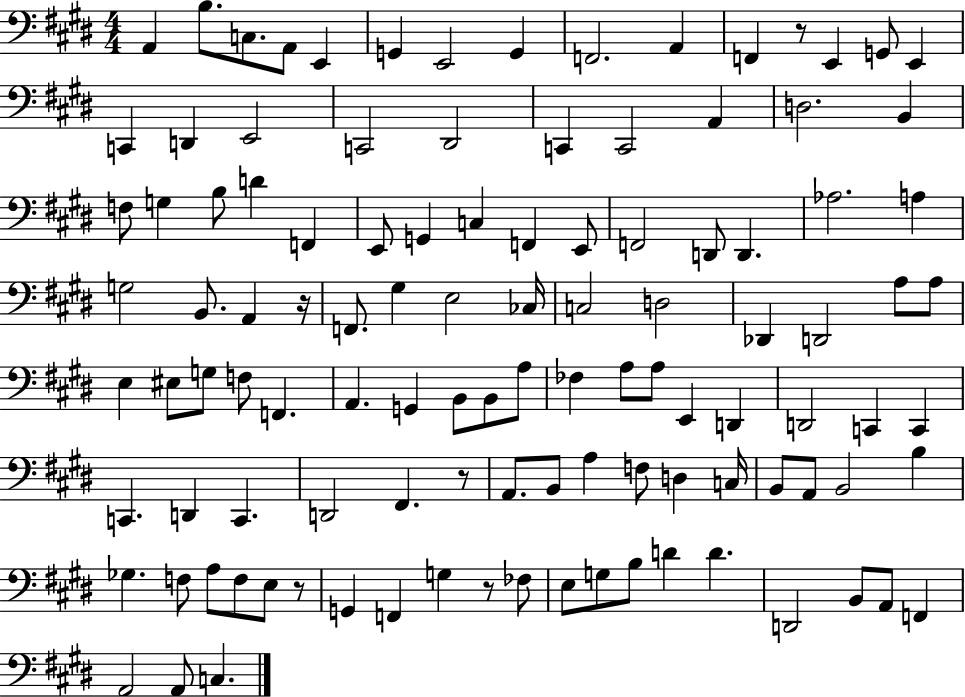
A2/q B3/e. C3/e. A2/e E2/q G2/q E2/h G2/q F2/h. A2/q F2/q R/e E2/q G2/e E2/q C2/q D2/q E2/h C2/h D#2/h C2/q C2/h A2/q D3/h. B2/q F3/e G3/q B3/e D4/q F2/q E2/e G2/q C3/q F2/q E2/e F2/h D2/e D2/q. Ab3/h. A3/q G3/h B2/e. A2/q R/s F2/e. G#3/q E3/h Cb3/s C3/h D3/h Db2/q D2/h A3/e A3/e E3/q E#3/e G3/e F3/e F2/q. A2/q. G2/q B2/e B2/e A3/e Fb3/q A3/e A3/e E2/q D2/q D2/h C2/q C2/q C2/q. D2/q C2/q. D2/h F#2/q. R/e A2/e. B2/e A3/q F3/e D3/q C3/s B2/e A2/e B2/h B3/q Gb3/q. F3/e A3/e F3/e E3/e R/e G2/q F2/q G3/q R/e Fb3/e E3/e G3/e B3/e D4/q D4/q. D2/h B2/e A2/e F2/q A2/h A2/e C3/q.